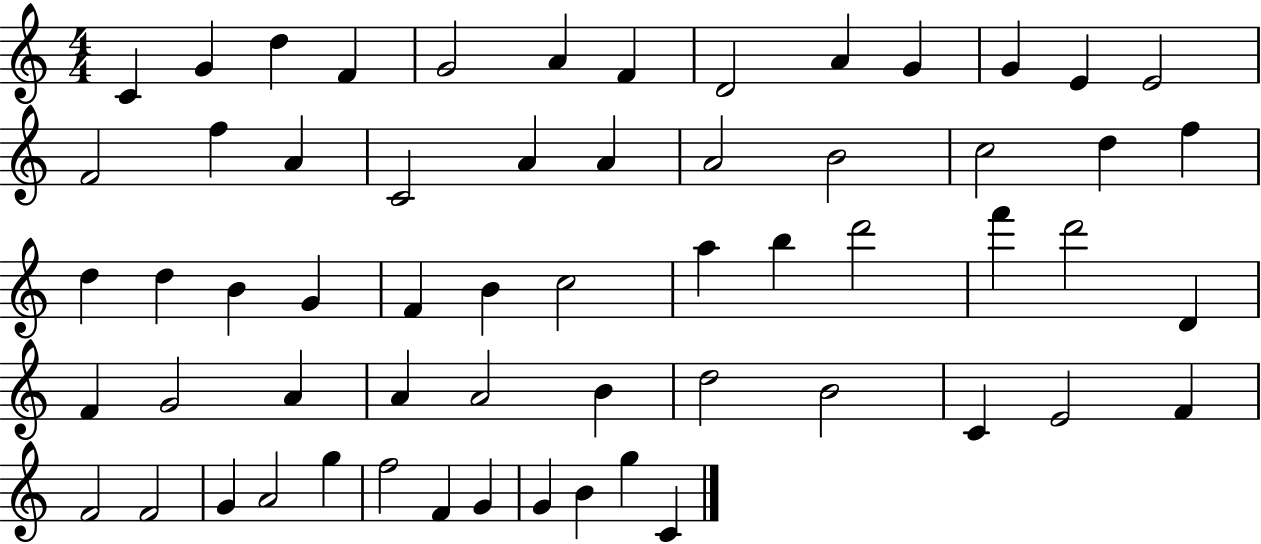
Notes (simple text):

C4/q G4/q D5/q F4/q G4/h A4/q F4/q D4/h A4/q G4/q G4/q E4/q E4/h F4/h F5/q A4/q C4/h A4/q A4/q A4/h B4/h C5/h D5/q F5/q D5/q D5/q B4/q G4/q F4/q B4/q C5/h A5/q B5/q D6/h F6/q D6/h D4/q F4/q G4/h A4/q A4/q A4/h B4/q D5/h B4/h C4/q E4/h F4/q F4/h F4/h G4/q A4/h G5/q F5/h F4/q G4/q G4/q B4/q G5/q C4/q